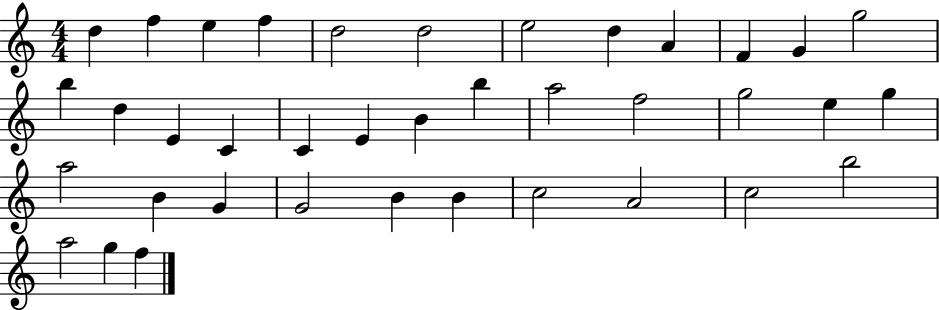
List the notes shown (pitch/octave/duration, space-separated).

D5/q F5/q E5/q F5/q D5/h D5/h E5/h D5/q A4/q F4/q G4/q G5/h B5/q D5/q E4/q C4/q C4/q E4/q B4/q B5/q A5/h F5/h G5/h E5/q G5/q A5/h B4/q G4/q G4/h B4/q B4/q C5/h A4/h C5/h B5/h A5/h G5/q F5/q